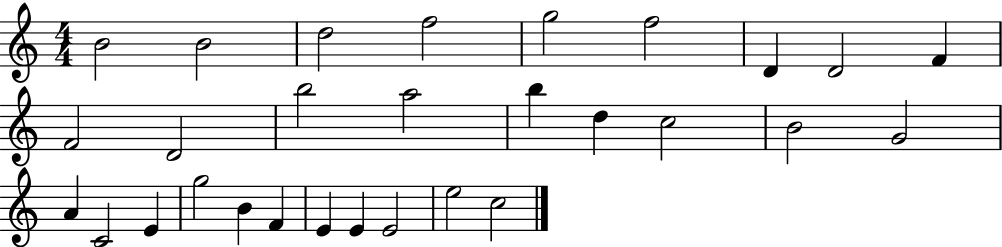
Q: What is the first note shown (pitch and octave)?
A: B4